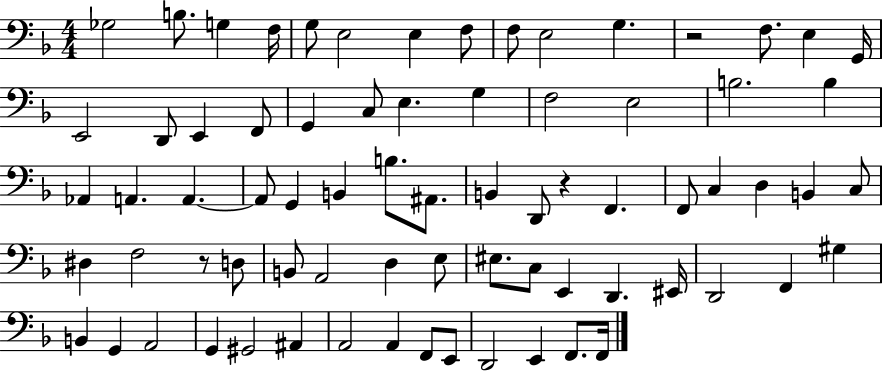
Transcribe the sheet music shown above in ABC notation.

X:1
T:
M:4/4
L:1/8
K:F clef=bass
_G,4 =B,3/2 =G,2 F,/2 | G, E,4 E,2 F, | F, E,4 G,3 | z4 F,3/2 E,2 G,,/2 |
E,,4 D,, E,,2 F,, | G,,2 C, E,3 G,2 | F,4 E,4 | =B,6 =B,2 |
_A,,2 =A,,3 =A,,3- | A,, G,,2 =B,,2 =B,3/2 ^A,,3/2 | =B,,2 D,, z2 F,,3 | F,, C,2 D,2 =B,,2 C, |
^D,2 F,4 z =D, | =B,, A,,4 D,2 E, | ^E,3/2 C, =E,,2 D,,3 ^E,,/2 | D,,4 F,,2 ^G,2 |
=B,,2 G,,2 A,,4 | G,,2 ^G,,4 ^A,,2 | A,,4 A,,2 F,, E,, | D,,4 E,,2 F,,3/2 F,,/2 |]